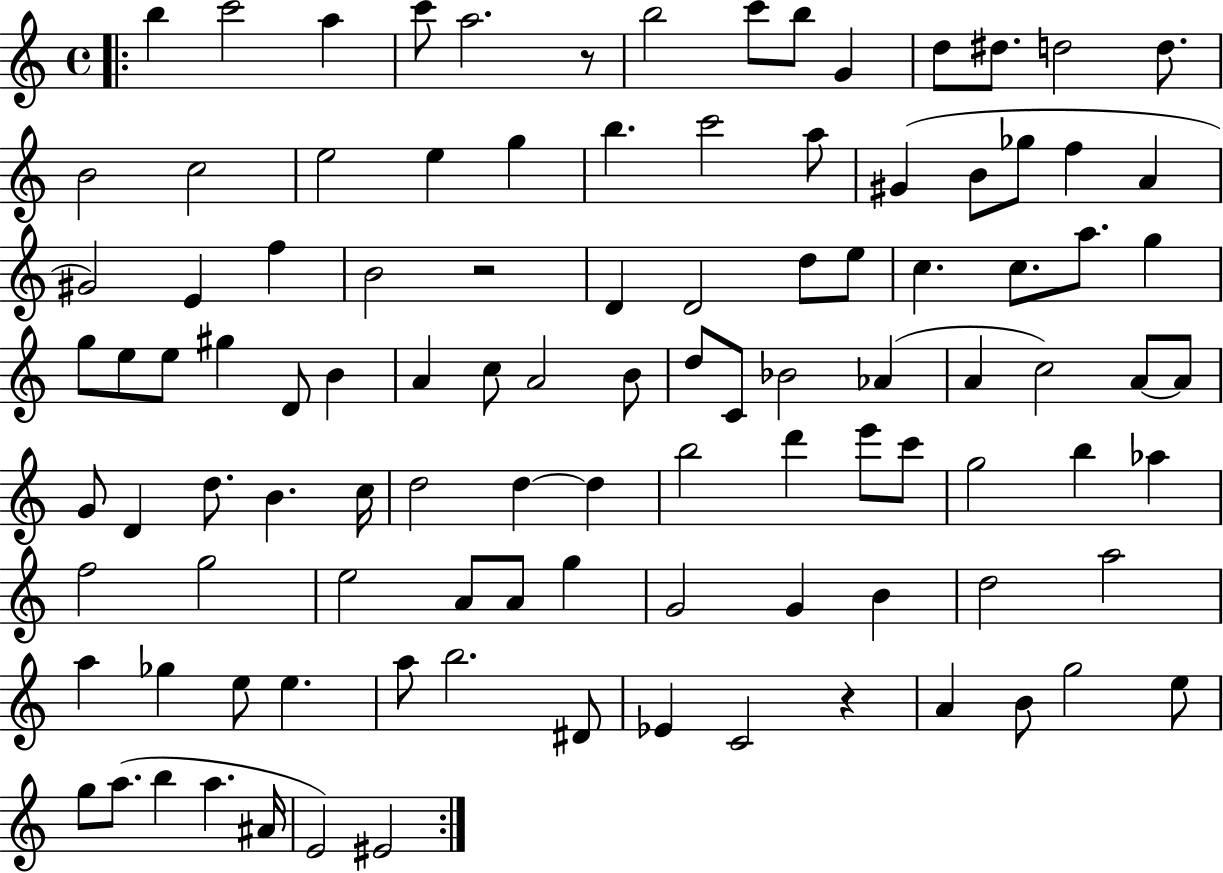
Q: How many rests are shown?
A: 3